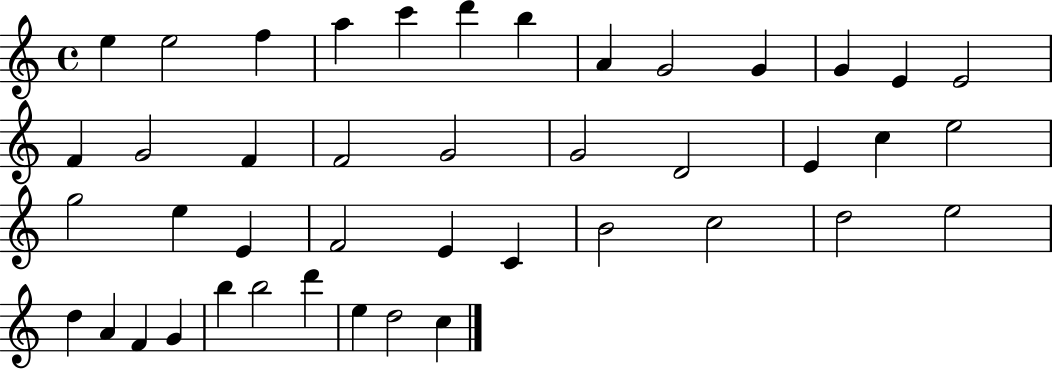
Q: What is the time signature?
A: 4/4